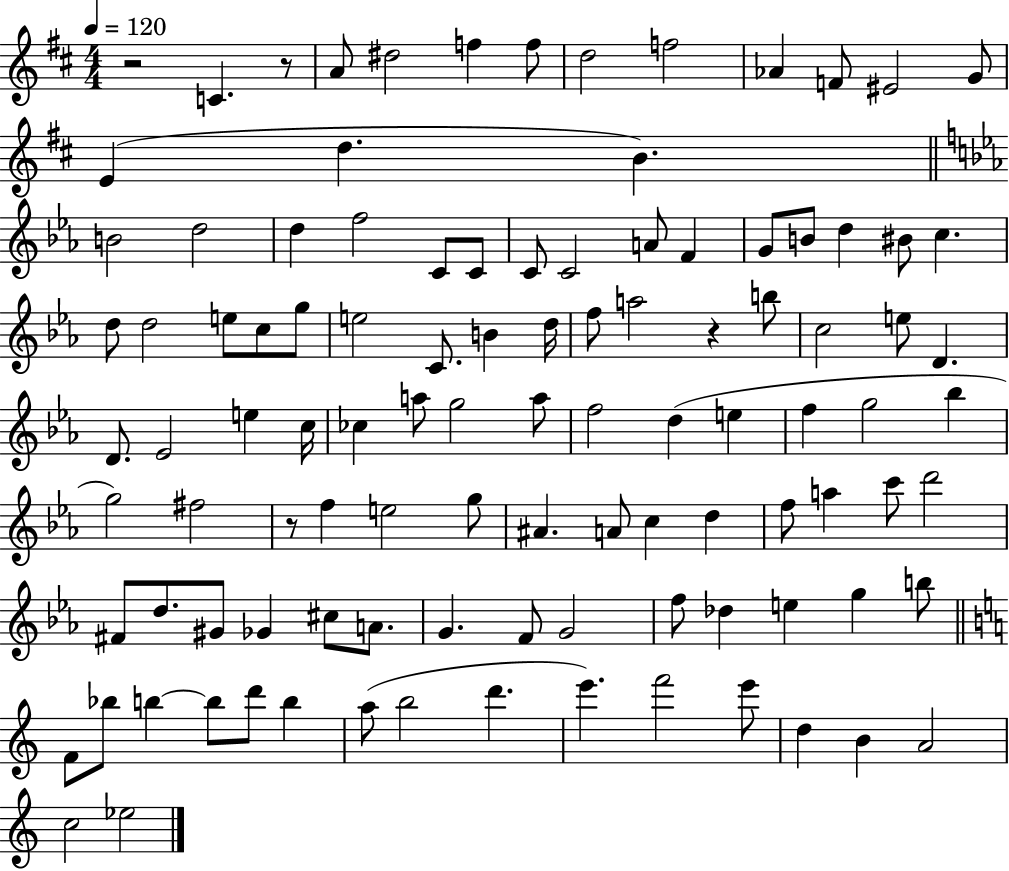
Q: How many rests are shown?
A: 4